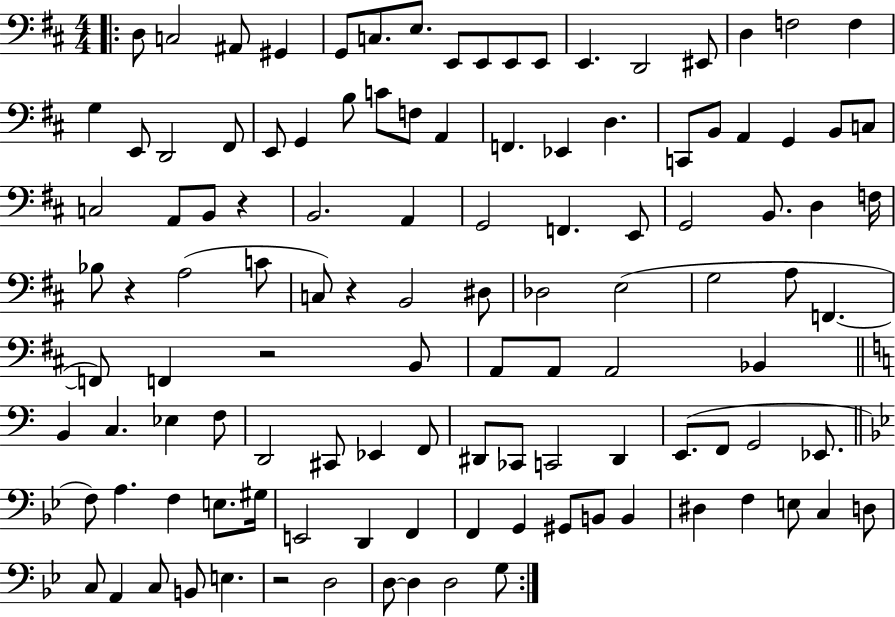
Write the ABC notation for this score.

X:1
T:
M:4/4
L:1/8
K:D clef=bass
|: D, =C,4 ^A,, ^G,,2 | G,, =C,3/2 E,3/2 E,, E,, E,, E,, | E,,3 D,,4 ^E,, | D,2 =F,4 =F,2 |
G,2 E,, D,,4 F,, | E,, G,,2 B, =C =F, A,,2 | =F,,3 _E,,2 D,3 | =C,, B,, A,,2 G,,2 B,, =C, |
=C,4 A,, B,, z2 | B,,6 A,,2 | G,,4 =F,,3 E,, | G,,4 B,,3/2 D,2 =F,/2 |
_B, z2 (A,4 =C | =C,) z2 B,,4 ^D, | _D,4 (E,4 | G,4 A, =F,,3- |
=F,,) =F,,2 z4 B,, | A,, A,, A,,4 _B,,2 ||
K:Am clef=bass
B,,2 C,3 _E,2 F, | D,,4 ^C,, _E,,2 F,, | ^D,, _C,, =C,,4 ^D,,2 | (E,,3/2 F,, G,,4 _E,,3/2 ||
K:Bb clef=bass
F,) A,3 F,2 =E,3/2 ^G,/2 | =E,,4 D,,2 F,,2 | F,,2 G,,2 ^G,, =B,, =B,,2 | ^D,2 F,2 =E, C,2 =D, |
C, A,,2 C, =B,, =E,3 | z4 D,4 | D,- D,2 D,4 G, :|